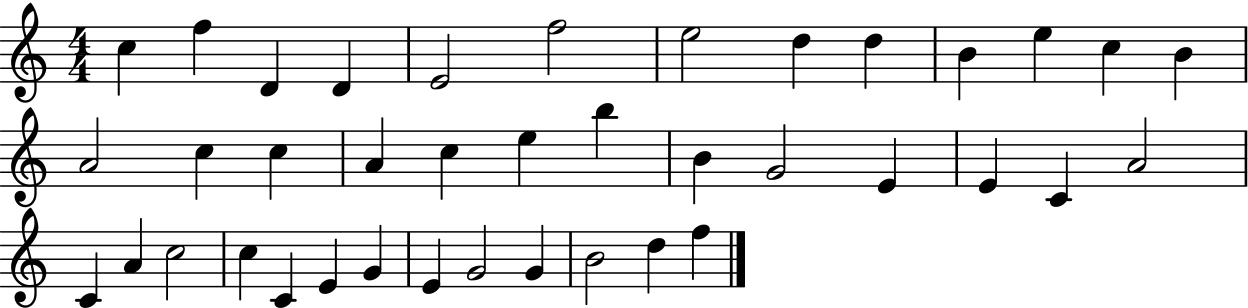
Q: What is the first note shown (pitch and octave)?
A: C5